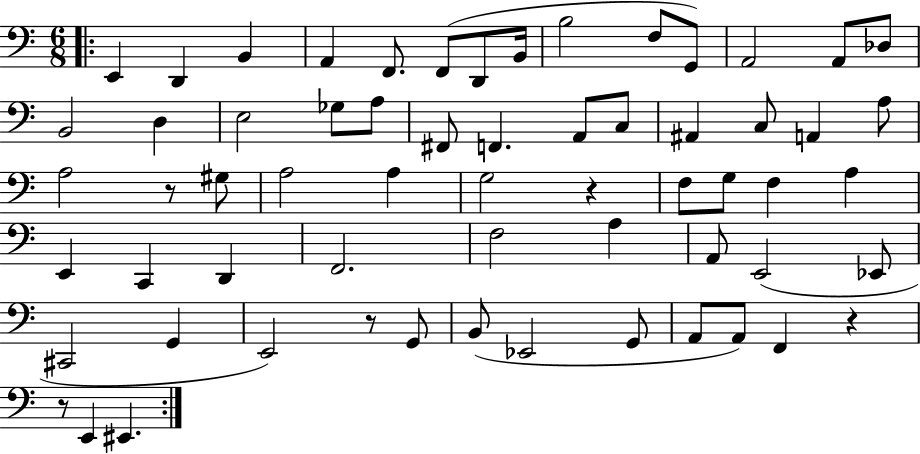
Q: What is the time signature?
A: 6/8